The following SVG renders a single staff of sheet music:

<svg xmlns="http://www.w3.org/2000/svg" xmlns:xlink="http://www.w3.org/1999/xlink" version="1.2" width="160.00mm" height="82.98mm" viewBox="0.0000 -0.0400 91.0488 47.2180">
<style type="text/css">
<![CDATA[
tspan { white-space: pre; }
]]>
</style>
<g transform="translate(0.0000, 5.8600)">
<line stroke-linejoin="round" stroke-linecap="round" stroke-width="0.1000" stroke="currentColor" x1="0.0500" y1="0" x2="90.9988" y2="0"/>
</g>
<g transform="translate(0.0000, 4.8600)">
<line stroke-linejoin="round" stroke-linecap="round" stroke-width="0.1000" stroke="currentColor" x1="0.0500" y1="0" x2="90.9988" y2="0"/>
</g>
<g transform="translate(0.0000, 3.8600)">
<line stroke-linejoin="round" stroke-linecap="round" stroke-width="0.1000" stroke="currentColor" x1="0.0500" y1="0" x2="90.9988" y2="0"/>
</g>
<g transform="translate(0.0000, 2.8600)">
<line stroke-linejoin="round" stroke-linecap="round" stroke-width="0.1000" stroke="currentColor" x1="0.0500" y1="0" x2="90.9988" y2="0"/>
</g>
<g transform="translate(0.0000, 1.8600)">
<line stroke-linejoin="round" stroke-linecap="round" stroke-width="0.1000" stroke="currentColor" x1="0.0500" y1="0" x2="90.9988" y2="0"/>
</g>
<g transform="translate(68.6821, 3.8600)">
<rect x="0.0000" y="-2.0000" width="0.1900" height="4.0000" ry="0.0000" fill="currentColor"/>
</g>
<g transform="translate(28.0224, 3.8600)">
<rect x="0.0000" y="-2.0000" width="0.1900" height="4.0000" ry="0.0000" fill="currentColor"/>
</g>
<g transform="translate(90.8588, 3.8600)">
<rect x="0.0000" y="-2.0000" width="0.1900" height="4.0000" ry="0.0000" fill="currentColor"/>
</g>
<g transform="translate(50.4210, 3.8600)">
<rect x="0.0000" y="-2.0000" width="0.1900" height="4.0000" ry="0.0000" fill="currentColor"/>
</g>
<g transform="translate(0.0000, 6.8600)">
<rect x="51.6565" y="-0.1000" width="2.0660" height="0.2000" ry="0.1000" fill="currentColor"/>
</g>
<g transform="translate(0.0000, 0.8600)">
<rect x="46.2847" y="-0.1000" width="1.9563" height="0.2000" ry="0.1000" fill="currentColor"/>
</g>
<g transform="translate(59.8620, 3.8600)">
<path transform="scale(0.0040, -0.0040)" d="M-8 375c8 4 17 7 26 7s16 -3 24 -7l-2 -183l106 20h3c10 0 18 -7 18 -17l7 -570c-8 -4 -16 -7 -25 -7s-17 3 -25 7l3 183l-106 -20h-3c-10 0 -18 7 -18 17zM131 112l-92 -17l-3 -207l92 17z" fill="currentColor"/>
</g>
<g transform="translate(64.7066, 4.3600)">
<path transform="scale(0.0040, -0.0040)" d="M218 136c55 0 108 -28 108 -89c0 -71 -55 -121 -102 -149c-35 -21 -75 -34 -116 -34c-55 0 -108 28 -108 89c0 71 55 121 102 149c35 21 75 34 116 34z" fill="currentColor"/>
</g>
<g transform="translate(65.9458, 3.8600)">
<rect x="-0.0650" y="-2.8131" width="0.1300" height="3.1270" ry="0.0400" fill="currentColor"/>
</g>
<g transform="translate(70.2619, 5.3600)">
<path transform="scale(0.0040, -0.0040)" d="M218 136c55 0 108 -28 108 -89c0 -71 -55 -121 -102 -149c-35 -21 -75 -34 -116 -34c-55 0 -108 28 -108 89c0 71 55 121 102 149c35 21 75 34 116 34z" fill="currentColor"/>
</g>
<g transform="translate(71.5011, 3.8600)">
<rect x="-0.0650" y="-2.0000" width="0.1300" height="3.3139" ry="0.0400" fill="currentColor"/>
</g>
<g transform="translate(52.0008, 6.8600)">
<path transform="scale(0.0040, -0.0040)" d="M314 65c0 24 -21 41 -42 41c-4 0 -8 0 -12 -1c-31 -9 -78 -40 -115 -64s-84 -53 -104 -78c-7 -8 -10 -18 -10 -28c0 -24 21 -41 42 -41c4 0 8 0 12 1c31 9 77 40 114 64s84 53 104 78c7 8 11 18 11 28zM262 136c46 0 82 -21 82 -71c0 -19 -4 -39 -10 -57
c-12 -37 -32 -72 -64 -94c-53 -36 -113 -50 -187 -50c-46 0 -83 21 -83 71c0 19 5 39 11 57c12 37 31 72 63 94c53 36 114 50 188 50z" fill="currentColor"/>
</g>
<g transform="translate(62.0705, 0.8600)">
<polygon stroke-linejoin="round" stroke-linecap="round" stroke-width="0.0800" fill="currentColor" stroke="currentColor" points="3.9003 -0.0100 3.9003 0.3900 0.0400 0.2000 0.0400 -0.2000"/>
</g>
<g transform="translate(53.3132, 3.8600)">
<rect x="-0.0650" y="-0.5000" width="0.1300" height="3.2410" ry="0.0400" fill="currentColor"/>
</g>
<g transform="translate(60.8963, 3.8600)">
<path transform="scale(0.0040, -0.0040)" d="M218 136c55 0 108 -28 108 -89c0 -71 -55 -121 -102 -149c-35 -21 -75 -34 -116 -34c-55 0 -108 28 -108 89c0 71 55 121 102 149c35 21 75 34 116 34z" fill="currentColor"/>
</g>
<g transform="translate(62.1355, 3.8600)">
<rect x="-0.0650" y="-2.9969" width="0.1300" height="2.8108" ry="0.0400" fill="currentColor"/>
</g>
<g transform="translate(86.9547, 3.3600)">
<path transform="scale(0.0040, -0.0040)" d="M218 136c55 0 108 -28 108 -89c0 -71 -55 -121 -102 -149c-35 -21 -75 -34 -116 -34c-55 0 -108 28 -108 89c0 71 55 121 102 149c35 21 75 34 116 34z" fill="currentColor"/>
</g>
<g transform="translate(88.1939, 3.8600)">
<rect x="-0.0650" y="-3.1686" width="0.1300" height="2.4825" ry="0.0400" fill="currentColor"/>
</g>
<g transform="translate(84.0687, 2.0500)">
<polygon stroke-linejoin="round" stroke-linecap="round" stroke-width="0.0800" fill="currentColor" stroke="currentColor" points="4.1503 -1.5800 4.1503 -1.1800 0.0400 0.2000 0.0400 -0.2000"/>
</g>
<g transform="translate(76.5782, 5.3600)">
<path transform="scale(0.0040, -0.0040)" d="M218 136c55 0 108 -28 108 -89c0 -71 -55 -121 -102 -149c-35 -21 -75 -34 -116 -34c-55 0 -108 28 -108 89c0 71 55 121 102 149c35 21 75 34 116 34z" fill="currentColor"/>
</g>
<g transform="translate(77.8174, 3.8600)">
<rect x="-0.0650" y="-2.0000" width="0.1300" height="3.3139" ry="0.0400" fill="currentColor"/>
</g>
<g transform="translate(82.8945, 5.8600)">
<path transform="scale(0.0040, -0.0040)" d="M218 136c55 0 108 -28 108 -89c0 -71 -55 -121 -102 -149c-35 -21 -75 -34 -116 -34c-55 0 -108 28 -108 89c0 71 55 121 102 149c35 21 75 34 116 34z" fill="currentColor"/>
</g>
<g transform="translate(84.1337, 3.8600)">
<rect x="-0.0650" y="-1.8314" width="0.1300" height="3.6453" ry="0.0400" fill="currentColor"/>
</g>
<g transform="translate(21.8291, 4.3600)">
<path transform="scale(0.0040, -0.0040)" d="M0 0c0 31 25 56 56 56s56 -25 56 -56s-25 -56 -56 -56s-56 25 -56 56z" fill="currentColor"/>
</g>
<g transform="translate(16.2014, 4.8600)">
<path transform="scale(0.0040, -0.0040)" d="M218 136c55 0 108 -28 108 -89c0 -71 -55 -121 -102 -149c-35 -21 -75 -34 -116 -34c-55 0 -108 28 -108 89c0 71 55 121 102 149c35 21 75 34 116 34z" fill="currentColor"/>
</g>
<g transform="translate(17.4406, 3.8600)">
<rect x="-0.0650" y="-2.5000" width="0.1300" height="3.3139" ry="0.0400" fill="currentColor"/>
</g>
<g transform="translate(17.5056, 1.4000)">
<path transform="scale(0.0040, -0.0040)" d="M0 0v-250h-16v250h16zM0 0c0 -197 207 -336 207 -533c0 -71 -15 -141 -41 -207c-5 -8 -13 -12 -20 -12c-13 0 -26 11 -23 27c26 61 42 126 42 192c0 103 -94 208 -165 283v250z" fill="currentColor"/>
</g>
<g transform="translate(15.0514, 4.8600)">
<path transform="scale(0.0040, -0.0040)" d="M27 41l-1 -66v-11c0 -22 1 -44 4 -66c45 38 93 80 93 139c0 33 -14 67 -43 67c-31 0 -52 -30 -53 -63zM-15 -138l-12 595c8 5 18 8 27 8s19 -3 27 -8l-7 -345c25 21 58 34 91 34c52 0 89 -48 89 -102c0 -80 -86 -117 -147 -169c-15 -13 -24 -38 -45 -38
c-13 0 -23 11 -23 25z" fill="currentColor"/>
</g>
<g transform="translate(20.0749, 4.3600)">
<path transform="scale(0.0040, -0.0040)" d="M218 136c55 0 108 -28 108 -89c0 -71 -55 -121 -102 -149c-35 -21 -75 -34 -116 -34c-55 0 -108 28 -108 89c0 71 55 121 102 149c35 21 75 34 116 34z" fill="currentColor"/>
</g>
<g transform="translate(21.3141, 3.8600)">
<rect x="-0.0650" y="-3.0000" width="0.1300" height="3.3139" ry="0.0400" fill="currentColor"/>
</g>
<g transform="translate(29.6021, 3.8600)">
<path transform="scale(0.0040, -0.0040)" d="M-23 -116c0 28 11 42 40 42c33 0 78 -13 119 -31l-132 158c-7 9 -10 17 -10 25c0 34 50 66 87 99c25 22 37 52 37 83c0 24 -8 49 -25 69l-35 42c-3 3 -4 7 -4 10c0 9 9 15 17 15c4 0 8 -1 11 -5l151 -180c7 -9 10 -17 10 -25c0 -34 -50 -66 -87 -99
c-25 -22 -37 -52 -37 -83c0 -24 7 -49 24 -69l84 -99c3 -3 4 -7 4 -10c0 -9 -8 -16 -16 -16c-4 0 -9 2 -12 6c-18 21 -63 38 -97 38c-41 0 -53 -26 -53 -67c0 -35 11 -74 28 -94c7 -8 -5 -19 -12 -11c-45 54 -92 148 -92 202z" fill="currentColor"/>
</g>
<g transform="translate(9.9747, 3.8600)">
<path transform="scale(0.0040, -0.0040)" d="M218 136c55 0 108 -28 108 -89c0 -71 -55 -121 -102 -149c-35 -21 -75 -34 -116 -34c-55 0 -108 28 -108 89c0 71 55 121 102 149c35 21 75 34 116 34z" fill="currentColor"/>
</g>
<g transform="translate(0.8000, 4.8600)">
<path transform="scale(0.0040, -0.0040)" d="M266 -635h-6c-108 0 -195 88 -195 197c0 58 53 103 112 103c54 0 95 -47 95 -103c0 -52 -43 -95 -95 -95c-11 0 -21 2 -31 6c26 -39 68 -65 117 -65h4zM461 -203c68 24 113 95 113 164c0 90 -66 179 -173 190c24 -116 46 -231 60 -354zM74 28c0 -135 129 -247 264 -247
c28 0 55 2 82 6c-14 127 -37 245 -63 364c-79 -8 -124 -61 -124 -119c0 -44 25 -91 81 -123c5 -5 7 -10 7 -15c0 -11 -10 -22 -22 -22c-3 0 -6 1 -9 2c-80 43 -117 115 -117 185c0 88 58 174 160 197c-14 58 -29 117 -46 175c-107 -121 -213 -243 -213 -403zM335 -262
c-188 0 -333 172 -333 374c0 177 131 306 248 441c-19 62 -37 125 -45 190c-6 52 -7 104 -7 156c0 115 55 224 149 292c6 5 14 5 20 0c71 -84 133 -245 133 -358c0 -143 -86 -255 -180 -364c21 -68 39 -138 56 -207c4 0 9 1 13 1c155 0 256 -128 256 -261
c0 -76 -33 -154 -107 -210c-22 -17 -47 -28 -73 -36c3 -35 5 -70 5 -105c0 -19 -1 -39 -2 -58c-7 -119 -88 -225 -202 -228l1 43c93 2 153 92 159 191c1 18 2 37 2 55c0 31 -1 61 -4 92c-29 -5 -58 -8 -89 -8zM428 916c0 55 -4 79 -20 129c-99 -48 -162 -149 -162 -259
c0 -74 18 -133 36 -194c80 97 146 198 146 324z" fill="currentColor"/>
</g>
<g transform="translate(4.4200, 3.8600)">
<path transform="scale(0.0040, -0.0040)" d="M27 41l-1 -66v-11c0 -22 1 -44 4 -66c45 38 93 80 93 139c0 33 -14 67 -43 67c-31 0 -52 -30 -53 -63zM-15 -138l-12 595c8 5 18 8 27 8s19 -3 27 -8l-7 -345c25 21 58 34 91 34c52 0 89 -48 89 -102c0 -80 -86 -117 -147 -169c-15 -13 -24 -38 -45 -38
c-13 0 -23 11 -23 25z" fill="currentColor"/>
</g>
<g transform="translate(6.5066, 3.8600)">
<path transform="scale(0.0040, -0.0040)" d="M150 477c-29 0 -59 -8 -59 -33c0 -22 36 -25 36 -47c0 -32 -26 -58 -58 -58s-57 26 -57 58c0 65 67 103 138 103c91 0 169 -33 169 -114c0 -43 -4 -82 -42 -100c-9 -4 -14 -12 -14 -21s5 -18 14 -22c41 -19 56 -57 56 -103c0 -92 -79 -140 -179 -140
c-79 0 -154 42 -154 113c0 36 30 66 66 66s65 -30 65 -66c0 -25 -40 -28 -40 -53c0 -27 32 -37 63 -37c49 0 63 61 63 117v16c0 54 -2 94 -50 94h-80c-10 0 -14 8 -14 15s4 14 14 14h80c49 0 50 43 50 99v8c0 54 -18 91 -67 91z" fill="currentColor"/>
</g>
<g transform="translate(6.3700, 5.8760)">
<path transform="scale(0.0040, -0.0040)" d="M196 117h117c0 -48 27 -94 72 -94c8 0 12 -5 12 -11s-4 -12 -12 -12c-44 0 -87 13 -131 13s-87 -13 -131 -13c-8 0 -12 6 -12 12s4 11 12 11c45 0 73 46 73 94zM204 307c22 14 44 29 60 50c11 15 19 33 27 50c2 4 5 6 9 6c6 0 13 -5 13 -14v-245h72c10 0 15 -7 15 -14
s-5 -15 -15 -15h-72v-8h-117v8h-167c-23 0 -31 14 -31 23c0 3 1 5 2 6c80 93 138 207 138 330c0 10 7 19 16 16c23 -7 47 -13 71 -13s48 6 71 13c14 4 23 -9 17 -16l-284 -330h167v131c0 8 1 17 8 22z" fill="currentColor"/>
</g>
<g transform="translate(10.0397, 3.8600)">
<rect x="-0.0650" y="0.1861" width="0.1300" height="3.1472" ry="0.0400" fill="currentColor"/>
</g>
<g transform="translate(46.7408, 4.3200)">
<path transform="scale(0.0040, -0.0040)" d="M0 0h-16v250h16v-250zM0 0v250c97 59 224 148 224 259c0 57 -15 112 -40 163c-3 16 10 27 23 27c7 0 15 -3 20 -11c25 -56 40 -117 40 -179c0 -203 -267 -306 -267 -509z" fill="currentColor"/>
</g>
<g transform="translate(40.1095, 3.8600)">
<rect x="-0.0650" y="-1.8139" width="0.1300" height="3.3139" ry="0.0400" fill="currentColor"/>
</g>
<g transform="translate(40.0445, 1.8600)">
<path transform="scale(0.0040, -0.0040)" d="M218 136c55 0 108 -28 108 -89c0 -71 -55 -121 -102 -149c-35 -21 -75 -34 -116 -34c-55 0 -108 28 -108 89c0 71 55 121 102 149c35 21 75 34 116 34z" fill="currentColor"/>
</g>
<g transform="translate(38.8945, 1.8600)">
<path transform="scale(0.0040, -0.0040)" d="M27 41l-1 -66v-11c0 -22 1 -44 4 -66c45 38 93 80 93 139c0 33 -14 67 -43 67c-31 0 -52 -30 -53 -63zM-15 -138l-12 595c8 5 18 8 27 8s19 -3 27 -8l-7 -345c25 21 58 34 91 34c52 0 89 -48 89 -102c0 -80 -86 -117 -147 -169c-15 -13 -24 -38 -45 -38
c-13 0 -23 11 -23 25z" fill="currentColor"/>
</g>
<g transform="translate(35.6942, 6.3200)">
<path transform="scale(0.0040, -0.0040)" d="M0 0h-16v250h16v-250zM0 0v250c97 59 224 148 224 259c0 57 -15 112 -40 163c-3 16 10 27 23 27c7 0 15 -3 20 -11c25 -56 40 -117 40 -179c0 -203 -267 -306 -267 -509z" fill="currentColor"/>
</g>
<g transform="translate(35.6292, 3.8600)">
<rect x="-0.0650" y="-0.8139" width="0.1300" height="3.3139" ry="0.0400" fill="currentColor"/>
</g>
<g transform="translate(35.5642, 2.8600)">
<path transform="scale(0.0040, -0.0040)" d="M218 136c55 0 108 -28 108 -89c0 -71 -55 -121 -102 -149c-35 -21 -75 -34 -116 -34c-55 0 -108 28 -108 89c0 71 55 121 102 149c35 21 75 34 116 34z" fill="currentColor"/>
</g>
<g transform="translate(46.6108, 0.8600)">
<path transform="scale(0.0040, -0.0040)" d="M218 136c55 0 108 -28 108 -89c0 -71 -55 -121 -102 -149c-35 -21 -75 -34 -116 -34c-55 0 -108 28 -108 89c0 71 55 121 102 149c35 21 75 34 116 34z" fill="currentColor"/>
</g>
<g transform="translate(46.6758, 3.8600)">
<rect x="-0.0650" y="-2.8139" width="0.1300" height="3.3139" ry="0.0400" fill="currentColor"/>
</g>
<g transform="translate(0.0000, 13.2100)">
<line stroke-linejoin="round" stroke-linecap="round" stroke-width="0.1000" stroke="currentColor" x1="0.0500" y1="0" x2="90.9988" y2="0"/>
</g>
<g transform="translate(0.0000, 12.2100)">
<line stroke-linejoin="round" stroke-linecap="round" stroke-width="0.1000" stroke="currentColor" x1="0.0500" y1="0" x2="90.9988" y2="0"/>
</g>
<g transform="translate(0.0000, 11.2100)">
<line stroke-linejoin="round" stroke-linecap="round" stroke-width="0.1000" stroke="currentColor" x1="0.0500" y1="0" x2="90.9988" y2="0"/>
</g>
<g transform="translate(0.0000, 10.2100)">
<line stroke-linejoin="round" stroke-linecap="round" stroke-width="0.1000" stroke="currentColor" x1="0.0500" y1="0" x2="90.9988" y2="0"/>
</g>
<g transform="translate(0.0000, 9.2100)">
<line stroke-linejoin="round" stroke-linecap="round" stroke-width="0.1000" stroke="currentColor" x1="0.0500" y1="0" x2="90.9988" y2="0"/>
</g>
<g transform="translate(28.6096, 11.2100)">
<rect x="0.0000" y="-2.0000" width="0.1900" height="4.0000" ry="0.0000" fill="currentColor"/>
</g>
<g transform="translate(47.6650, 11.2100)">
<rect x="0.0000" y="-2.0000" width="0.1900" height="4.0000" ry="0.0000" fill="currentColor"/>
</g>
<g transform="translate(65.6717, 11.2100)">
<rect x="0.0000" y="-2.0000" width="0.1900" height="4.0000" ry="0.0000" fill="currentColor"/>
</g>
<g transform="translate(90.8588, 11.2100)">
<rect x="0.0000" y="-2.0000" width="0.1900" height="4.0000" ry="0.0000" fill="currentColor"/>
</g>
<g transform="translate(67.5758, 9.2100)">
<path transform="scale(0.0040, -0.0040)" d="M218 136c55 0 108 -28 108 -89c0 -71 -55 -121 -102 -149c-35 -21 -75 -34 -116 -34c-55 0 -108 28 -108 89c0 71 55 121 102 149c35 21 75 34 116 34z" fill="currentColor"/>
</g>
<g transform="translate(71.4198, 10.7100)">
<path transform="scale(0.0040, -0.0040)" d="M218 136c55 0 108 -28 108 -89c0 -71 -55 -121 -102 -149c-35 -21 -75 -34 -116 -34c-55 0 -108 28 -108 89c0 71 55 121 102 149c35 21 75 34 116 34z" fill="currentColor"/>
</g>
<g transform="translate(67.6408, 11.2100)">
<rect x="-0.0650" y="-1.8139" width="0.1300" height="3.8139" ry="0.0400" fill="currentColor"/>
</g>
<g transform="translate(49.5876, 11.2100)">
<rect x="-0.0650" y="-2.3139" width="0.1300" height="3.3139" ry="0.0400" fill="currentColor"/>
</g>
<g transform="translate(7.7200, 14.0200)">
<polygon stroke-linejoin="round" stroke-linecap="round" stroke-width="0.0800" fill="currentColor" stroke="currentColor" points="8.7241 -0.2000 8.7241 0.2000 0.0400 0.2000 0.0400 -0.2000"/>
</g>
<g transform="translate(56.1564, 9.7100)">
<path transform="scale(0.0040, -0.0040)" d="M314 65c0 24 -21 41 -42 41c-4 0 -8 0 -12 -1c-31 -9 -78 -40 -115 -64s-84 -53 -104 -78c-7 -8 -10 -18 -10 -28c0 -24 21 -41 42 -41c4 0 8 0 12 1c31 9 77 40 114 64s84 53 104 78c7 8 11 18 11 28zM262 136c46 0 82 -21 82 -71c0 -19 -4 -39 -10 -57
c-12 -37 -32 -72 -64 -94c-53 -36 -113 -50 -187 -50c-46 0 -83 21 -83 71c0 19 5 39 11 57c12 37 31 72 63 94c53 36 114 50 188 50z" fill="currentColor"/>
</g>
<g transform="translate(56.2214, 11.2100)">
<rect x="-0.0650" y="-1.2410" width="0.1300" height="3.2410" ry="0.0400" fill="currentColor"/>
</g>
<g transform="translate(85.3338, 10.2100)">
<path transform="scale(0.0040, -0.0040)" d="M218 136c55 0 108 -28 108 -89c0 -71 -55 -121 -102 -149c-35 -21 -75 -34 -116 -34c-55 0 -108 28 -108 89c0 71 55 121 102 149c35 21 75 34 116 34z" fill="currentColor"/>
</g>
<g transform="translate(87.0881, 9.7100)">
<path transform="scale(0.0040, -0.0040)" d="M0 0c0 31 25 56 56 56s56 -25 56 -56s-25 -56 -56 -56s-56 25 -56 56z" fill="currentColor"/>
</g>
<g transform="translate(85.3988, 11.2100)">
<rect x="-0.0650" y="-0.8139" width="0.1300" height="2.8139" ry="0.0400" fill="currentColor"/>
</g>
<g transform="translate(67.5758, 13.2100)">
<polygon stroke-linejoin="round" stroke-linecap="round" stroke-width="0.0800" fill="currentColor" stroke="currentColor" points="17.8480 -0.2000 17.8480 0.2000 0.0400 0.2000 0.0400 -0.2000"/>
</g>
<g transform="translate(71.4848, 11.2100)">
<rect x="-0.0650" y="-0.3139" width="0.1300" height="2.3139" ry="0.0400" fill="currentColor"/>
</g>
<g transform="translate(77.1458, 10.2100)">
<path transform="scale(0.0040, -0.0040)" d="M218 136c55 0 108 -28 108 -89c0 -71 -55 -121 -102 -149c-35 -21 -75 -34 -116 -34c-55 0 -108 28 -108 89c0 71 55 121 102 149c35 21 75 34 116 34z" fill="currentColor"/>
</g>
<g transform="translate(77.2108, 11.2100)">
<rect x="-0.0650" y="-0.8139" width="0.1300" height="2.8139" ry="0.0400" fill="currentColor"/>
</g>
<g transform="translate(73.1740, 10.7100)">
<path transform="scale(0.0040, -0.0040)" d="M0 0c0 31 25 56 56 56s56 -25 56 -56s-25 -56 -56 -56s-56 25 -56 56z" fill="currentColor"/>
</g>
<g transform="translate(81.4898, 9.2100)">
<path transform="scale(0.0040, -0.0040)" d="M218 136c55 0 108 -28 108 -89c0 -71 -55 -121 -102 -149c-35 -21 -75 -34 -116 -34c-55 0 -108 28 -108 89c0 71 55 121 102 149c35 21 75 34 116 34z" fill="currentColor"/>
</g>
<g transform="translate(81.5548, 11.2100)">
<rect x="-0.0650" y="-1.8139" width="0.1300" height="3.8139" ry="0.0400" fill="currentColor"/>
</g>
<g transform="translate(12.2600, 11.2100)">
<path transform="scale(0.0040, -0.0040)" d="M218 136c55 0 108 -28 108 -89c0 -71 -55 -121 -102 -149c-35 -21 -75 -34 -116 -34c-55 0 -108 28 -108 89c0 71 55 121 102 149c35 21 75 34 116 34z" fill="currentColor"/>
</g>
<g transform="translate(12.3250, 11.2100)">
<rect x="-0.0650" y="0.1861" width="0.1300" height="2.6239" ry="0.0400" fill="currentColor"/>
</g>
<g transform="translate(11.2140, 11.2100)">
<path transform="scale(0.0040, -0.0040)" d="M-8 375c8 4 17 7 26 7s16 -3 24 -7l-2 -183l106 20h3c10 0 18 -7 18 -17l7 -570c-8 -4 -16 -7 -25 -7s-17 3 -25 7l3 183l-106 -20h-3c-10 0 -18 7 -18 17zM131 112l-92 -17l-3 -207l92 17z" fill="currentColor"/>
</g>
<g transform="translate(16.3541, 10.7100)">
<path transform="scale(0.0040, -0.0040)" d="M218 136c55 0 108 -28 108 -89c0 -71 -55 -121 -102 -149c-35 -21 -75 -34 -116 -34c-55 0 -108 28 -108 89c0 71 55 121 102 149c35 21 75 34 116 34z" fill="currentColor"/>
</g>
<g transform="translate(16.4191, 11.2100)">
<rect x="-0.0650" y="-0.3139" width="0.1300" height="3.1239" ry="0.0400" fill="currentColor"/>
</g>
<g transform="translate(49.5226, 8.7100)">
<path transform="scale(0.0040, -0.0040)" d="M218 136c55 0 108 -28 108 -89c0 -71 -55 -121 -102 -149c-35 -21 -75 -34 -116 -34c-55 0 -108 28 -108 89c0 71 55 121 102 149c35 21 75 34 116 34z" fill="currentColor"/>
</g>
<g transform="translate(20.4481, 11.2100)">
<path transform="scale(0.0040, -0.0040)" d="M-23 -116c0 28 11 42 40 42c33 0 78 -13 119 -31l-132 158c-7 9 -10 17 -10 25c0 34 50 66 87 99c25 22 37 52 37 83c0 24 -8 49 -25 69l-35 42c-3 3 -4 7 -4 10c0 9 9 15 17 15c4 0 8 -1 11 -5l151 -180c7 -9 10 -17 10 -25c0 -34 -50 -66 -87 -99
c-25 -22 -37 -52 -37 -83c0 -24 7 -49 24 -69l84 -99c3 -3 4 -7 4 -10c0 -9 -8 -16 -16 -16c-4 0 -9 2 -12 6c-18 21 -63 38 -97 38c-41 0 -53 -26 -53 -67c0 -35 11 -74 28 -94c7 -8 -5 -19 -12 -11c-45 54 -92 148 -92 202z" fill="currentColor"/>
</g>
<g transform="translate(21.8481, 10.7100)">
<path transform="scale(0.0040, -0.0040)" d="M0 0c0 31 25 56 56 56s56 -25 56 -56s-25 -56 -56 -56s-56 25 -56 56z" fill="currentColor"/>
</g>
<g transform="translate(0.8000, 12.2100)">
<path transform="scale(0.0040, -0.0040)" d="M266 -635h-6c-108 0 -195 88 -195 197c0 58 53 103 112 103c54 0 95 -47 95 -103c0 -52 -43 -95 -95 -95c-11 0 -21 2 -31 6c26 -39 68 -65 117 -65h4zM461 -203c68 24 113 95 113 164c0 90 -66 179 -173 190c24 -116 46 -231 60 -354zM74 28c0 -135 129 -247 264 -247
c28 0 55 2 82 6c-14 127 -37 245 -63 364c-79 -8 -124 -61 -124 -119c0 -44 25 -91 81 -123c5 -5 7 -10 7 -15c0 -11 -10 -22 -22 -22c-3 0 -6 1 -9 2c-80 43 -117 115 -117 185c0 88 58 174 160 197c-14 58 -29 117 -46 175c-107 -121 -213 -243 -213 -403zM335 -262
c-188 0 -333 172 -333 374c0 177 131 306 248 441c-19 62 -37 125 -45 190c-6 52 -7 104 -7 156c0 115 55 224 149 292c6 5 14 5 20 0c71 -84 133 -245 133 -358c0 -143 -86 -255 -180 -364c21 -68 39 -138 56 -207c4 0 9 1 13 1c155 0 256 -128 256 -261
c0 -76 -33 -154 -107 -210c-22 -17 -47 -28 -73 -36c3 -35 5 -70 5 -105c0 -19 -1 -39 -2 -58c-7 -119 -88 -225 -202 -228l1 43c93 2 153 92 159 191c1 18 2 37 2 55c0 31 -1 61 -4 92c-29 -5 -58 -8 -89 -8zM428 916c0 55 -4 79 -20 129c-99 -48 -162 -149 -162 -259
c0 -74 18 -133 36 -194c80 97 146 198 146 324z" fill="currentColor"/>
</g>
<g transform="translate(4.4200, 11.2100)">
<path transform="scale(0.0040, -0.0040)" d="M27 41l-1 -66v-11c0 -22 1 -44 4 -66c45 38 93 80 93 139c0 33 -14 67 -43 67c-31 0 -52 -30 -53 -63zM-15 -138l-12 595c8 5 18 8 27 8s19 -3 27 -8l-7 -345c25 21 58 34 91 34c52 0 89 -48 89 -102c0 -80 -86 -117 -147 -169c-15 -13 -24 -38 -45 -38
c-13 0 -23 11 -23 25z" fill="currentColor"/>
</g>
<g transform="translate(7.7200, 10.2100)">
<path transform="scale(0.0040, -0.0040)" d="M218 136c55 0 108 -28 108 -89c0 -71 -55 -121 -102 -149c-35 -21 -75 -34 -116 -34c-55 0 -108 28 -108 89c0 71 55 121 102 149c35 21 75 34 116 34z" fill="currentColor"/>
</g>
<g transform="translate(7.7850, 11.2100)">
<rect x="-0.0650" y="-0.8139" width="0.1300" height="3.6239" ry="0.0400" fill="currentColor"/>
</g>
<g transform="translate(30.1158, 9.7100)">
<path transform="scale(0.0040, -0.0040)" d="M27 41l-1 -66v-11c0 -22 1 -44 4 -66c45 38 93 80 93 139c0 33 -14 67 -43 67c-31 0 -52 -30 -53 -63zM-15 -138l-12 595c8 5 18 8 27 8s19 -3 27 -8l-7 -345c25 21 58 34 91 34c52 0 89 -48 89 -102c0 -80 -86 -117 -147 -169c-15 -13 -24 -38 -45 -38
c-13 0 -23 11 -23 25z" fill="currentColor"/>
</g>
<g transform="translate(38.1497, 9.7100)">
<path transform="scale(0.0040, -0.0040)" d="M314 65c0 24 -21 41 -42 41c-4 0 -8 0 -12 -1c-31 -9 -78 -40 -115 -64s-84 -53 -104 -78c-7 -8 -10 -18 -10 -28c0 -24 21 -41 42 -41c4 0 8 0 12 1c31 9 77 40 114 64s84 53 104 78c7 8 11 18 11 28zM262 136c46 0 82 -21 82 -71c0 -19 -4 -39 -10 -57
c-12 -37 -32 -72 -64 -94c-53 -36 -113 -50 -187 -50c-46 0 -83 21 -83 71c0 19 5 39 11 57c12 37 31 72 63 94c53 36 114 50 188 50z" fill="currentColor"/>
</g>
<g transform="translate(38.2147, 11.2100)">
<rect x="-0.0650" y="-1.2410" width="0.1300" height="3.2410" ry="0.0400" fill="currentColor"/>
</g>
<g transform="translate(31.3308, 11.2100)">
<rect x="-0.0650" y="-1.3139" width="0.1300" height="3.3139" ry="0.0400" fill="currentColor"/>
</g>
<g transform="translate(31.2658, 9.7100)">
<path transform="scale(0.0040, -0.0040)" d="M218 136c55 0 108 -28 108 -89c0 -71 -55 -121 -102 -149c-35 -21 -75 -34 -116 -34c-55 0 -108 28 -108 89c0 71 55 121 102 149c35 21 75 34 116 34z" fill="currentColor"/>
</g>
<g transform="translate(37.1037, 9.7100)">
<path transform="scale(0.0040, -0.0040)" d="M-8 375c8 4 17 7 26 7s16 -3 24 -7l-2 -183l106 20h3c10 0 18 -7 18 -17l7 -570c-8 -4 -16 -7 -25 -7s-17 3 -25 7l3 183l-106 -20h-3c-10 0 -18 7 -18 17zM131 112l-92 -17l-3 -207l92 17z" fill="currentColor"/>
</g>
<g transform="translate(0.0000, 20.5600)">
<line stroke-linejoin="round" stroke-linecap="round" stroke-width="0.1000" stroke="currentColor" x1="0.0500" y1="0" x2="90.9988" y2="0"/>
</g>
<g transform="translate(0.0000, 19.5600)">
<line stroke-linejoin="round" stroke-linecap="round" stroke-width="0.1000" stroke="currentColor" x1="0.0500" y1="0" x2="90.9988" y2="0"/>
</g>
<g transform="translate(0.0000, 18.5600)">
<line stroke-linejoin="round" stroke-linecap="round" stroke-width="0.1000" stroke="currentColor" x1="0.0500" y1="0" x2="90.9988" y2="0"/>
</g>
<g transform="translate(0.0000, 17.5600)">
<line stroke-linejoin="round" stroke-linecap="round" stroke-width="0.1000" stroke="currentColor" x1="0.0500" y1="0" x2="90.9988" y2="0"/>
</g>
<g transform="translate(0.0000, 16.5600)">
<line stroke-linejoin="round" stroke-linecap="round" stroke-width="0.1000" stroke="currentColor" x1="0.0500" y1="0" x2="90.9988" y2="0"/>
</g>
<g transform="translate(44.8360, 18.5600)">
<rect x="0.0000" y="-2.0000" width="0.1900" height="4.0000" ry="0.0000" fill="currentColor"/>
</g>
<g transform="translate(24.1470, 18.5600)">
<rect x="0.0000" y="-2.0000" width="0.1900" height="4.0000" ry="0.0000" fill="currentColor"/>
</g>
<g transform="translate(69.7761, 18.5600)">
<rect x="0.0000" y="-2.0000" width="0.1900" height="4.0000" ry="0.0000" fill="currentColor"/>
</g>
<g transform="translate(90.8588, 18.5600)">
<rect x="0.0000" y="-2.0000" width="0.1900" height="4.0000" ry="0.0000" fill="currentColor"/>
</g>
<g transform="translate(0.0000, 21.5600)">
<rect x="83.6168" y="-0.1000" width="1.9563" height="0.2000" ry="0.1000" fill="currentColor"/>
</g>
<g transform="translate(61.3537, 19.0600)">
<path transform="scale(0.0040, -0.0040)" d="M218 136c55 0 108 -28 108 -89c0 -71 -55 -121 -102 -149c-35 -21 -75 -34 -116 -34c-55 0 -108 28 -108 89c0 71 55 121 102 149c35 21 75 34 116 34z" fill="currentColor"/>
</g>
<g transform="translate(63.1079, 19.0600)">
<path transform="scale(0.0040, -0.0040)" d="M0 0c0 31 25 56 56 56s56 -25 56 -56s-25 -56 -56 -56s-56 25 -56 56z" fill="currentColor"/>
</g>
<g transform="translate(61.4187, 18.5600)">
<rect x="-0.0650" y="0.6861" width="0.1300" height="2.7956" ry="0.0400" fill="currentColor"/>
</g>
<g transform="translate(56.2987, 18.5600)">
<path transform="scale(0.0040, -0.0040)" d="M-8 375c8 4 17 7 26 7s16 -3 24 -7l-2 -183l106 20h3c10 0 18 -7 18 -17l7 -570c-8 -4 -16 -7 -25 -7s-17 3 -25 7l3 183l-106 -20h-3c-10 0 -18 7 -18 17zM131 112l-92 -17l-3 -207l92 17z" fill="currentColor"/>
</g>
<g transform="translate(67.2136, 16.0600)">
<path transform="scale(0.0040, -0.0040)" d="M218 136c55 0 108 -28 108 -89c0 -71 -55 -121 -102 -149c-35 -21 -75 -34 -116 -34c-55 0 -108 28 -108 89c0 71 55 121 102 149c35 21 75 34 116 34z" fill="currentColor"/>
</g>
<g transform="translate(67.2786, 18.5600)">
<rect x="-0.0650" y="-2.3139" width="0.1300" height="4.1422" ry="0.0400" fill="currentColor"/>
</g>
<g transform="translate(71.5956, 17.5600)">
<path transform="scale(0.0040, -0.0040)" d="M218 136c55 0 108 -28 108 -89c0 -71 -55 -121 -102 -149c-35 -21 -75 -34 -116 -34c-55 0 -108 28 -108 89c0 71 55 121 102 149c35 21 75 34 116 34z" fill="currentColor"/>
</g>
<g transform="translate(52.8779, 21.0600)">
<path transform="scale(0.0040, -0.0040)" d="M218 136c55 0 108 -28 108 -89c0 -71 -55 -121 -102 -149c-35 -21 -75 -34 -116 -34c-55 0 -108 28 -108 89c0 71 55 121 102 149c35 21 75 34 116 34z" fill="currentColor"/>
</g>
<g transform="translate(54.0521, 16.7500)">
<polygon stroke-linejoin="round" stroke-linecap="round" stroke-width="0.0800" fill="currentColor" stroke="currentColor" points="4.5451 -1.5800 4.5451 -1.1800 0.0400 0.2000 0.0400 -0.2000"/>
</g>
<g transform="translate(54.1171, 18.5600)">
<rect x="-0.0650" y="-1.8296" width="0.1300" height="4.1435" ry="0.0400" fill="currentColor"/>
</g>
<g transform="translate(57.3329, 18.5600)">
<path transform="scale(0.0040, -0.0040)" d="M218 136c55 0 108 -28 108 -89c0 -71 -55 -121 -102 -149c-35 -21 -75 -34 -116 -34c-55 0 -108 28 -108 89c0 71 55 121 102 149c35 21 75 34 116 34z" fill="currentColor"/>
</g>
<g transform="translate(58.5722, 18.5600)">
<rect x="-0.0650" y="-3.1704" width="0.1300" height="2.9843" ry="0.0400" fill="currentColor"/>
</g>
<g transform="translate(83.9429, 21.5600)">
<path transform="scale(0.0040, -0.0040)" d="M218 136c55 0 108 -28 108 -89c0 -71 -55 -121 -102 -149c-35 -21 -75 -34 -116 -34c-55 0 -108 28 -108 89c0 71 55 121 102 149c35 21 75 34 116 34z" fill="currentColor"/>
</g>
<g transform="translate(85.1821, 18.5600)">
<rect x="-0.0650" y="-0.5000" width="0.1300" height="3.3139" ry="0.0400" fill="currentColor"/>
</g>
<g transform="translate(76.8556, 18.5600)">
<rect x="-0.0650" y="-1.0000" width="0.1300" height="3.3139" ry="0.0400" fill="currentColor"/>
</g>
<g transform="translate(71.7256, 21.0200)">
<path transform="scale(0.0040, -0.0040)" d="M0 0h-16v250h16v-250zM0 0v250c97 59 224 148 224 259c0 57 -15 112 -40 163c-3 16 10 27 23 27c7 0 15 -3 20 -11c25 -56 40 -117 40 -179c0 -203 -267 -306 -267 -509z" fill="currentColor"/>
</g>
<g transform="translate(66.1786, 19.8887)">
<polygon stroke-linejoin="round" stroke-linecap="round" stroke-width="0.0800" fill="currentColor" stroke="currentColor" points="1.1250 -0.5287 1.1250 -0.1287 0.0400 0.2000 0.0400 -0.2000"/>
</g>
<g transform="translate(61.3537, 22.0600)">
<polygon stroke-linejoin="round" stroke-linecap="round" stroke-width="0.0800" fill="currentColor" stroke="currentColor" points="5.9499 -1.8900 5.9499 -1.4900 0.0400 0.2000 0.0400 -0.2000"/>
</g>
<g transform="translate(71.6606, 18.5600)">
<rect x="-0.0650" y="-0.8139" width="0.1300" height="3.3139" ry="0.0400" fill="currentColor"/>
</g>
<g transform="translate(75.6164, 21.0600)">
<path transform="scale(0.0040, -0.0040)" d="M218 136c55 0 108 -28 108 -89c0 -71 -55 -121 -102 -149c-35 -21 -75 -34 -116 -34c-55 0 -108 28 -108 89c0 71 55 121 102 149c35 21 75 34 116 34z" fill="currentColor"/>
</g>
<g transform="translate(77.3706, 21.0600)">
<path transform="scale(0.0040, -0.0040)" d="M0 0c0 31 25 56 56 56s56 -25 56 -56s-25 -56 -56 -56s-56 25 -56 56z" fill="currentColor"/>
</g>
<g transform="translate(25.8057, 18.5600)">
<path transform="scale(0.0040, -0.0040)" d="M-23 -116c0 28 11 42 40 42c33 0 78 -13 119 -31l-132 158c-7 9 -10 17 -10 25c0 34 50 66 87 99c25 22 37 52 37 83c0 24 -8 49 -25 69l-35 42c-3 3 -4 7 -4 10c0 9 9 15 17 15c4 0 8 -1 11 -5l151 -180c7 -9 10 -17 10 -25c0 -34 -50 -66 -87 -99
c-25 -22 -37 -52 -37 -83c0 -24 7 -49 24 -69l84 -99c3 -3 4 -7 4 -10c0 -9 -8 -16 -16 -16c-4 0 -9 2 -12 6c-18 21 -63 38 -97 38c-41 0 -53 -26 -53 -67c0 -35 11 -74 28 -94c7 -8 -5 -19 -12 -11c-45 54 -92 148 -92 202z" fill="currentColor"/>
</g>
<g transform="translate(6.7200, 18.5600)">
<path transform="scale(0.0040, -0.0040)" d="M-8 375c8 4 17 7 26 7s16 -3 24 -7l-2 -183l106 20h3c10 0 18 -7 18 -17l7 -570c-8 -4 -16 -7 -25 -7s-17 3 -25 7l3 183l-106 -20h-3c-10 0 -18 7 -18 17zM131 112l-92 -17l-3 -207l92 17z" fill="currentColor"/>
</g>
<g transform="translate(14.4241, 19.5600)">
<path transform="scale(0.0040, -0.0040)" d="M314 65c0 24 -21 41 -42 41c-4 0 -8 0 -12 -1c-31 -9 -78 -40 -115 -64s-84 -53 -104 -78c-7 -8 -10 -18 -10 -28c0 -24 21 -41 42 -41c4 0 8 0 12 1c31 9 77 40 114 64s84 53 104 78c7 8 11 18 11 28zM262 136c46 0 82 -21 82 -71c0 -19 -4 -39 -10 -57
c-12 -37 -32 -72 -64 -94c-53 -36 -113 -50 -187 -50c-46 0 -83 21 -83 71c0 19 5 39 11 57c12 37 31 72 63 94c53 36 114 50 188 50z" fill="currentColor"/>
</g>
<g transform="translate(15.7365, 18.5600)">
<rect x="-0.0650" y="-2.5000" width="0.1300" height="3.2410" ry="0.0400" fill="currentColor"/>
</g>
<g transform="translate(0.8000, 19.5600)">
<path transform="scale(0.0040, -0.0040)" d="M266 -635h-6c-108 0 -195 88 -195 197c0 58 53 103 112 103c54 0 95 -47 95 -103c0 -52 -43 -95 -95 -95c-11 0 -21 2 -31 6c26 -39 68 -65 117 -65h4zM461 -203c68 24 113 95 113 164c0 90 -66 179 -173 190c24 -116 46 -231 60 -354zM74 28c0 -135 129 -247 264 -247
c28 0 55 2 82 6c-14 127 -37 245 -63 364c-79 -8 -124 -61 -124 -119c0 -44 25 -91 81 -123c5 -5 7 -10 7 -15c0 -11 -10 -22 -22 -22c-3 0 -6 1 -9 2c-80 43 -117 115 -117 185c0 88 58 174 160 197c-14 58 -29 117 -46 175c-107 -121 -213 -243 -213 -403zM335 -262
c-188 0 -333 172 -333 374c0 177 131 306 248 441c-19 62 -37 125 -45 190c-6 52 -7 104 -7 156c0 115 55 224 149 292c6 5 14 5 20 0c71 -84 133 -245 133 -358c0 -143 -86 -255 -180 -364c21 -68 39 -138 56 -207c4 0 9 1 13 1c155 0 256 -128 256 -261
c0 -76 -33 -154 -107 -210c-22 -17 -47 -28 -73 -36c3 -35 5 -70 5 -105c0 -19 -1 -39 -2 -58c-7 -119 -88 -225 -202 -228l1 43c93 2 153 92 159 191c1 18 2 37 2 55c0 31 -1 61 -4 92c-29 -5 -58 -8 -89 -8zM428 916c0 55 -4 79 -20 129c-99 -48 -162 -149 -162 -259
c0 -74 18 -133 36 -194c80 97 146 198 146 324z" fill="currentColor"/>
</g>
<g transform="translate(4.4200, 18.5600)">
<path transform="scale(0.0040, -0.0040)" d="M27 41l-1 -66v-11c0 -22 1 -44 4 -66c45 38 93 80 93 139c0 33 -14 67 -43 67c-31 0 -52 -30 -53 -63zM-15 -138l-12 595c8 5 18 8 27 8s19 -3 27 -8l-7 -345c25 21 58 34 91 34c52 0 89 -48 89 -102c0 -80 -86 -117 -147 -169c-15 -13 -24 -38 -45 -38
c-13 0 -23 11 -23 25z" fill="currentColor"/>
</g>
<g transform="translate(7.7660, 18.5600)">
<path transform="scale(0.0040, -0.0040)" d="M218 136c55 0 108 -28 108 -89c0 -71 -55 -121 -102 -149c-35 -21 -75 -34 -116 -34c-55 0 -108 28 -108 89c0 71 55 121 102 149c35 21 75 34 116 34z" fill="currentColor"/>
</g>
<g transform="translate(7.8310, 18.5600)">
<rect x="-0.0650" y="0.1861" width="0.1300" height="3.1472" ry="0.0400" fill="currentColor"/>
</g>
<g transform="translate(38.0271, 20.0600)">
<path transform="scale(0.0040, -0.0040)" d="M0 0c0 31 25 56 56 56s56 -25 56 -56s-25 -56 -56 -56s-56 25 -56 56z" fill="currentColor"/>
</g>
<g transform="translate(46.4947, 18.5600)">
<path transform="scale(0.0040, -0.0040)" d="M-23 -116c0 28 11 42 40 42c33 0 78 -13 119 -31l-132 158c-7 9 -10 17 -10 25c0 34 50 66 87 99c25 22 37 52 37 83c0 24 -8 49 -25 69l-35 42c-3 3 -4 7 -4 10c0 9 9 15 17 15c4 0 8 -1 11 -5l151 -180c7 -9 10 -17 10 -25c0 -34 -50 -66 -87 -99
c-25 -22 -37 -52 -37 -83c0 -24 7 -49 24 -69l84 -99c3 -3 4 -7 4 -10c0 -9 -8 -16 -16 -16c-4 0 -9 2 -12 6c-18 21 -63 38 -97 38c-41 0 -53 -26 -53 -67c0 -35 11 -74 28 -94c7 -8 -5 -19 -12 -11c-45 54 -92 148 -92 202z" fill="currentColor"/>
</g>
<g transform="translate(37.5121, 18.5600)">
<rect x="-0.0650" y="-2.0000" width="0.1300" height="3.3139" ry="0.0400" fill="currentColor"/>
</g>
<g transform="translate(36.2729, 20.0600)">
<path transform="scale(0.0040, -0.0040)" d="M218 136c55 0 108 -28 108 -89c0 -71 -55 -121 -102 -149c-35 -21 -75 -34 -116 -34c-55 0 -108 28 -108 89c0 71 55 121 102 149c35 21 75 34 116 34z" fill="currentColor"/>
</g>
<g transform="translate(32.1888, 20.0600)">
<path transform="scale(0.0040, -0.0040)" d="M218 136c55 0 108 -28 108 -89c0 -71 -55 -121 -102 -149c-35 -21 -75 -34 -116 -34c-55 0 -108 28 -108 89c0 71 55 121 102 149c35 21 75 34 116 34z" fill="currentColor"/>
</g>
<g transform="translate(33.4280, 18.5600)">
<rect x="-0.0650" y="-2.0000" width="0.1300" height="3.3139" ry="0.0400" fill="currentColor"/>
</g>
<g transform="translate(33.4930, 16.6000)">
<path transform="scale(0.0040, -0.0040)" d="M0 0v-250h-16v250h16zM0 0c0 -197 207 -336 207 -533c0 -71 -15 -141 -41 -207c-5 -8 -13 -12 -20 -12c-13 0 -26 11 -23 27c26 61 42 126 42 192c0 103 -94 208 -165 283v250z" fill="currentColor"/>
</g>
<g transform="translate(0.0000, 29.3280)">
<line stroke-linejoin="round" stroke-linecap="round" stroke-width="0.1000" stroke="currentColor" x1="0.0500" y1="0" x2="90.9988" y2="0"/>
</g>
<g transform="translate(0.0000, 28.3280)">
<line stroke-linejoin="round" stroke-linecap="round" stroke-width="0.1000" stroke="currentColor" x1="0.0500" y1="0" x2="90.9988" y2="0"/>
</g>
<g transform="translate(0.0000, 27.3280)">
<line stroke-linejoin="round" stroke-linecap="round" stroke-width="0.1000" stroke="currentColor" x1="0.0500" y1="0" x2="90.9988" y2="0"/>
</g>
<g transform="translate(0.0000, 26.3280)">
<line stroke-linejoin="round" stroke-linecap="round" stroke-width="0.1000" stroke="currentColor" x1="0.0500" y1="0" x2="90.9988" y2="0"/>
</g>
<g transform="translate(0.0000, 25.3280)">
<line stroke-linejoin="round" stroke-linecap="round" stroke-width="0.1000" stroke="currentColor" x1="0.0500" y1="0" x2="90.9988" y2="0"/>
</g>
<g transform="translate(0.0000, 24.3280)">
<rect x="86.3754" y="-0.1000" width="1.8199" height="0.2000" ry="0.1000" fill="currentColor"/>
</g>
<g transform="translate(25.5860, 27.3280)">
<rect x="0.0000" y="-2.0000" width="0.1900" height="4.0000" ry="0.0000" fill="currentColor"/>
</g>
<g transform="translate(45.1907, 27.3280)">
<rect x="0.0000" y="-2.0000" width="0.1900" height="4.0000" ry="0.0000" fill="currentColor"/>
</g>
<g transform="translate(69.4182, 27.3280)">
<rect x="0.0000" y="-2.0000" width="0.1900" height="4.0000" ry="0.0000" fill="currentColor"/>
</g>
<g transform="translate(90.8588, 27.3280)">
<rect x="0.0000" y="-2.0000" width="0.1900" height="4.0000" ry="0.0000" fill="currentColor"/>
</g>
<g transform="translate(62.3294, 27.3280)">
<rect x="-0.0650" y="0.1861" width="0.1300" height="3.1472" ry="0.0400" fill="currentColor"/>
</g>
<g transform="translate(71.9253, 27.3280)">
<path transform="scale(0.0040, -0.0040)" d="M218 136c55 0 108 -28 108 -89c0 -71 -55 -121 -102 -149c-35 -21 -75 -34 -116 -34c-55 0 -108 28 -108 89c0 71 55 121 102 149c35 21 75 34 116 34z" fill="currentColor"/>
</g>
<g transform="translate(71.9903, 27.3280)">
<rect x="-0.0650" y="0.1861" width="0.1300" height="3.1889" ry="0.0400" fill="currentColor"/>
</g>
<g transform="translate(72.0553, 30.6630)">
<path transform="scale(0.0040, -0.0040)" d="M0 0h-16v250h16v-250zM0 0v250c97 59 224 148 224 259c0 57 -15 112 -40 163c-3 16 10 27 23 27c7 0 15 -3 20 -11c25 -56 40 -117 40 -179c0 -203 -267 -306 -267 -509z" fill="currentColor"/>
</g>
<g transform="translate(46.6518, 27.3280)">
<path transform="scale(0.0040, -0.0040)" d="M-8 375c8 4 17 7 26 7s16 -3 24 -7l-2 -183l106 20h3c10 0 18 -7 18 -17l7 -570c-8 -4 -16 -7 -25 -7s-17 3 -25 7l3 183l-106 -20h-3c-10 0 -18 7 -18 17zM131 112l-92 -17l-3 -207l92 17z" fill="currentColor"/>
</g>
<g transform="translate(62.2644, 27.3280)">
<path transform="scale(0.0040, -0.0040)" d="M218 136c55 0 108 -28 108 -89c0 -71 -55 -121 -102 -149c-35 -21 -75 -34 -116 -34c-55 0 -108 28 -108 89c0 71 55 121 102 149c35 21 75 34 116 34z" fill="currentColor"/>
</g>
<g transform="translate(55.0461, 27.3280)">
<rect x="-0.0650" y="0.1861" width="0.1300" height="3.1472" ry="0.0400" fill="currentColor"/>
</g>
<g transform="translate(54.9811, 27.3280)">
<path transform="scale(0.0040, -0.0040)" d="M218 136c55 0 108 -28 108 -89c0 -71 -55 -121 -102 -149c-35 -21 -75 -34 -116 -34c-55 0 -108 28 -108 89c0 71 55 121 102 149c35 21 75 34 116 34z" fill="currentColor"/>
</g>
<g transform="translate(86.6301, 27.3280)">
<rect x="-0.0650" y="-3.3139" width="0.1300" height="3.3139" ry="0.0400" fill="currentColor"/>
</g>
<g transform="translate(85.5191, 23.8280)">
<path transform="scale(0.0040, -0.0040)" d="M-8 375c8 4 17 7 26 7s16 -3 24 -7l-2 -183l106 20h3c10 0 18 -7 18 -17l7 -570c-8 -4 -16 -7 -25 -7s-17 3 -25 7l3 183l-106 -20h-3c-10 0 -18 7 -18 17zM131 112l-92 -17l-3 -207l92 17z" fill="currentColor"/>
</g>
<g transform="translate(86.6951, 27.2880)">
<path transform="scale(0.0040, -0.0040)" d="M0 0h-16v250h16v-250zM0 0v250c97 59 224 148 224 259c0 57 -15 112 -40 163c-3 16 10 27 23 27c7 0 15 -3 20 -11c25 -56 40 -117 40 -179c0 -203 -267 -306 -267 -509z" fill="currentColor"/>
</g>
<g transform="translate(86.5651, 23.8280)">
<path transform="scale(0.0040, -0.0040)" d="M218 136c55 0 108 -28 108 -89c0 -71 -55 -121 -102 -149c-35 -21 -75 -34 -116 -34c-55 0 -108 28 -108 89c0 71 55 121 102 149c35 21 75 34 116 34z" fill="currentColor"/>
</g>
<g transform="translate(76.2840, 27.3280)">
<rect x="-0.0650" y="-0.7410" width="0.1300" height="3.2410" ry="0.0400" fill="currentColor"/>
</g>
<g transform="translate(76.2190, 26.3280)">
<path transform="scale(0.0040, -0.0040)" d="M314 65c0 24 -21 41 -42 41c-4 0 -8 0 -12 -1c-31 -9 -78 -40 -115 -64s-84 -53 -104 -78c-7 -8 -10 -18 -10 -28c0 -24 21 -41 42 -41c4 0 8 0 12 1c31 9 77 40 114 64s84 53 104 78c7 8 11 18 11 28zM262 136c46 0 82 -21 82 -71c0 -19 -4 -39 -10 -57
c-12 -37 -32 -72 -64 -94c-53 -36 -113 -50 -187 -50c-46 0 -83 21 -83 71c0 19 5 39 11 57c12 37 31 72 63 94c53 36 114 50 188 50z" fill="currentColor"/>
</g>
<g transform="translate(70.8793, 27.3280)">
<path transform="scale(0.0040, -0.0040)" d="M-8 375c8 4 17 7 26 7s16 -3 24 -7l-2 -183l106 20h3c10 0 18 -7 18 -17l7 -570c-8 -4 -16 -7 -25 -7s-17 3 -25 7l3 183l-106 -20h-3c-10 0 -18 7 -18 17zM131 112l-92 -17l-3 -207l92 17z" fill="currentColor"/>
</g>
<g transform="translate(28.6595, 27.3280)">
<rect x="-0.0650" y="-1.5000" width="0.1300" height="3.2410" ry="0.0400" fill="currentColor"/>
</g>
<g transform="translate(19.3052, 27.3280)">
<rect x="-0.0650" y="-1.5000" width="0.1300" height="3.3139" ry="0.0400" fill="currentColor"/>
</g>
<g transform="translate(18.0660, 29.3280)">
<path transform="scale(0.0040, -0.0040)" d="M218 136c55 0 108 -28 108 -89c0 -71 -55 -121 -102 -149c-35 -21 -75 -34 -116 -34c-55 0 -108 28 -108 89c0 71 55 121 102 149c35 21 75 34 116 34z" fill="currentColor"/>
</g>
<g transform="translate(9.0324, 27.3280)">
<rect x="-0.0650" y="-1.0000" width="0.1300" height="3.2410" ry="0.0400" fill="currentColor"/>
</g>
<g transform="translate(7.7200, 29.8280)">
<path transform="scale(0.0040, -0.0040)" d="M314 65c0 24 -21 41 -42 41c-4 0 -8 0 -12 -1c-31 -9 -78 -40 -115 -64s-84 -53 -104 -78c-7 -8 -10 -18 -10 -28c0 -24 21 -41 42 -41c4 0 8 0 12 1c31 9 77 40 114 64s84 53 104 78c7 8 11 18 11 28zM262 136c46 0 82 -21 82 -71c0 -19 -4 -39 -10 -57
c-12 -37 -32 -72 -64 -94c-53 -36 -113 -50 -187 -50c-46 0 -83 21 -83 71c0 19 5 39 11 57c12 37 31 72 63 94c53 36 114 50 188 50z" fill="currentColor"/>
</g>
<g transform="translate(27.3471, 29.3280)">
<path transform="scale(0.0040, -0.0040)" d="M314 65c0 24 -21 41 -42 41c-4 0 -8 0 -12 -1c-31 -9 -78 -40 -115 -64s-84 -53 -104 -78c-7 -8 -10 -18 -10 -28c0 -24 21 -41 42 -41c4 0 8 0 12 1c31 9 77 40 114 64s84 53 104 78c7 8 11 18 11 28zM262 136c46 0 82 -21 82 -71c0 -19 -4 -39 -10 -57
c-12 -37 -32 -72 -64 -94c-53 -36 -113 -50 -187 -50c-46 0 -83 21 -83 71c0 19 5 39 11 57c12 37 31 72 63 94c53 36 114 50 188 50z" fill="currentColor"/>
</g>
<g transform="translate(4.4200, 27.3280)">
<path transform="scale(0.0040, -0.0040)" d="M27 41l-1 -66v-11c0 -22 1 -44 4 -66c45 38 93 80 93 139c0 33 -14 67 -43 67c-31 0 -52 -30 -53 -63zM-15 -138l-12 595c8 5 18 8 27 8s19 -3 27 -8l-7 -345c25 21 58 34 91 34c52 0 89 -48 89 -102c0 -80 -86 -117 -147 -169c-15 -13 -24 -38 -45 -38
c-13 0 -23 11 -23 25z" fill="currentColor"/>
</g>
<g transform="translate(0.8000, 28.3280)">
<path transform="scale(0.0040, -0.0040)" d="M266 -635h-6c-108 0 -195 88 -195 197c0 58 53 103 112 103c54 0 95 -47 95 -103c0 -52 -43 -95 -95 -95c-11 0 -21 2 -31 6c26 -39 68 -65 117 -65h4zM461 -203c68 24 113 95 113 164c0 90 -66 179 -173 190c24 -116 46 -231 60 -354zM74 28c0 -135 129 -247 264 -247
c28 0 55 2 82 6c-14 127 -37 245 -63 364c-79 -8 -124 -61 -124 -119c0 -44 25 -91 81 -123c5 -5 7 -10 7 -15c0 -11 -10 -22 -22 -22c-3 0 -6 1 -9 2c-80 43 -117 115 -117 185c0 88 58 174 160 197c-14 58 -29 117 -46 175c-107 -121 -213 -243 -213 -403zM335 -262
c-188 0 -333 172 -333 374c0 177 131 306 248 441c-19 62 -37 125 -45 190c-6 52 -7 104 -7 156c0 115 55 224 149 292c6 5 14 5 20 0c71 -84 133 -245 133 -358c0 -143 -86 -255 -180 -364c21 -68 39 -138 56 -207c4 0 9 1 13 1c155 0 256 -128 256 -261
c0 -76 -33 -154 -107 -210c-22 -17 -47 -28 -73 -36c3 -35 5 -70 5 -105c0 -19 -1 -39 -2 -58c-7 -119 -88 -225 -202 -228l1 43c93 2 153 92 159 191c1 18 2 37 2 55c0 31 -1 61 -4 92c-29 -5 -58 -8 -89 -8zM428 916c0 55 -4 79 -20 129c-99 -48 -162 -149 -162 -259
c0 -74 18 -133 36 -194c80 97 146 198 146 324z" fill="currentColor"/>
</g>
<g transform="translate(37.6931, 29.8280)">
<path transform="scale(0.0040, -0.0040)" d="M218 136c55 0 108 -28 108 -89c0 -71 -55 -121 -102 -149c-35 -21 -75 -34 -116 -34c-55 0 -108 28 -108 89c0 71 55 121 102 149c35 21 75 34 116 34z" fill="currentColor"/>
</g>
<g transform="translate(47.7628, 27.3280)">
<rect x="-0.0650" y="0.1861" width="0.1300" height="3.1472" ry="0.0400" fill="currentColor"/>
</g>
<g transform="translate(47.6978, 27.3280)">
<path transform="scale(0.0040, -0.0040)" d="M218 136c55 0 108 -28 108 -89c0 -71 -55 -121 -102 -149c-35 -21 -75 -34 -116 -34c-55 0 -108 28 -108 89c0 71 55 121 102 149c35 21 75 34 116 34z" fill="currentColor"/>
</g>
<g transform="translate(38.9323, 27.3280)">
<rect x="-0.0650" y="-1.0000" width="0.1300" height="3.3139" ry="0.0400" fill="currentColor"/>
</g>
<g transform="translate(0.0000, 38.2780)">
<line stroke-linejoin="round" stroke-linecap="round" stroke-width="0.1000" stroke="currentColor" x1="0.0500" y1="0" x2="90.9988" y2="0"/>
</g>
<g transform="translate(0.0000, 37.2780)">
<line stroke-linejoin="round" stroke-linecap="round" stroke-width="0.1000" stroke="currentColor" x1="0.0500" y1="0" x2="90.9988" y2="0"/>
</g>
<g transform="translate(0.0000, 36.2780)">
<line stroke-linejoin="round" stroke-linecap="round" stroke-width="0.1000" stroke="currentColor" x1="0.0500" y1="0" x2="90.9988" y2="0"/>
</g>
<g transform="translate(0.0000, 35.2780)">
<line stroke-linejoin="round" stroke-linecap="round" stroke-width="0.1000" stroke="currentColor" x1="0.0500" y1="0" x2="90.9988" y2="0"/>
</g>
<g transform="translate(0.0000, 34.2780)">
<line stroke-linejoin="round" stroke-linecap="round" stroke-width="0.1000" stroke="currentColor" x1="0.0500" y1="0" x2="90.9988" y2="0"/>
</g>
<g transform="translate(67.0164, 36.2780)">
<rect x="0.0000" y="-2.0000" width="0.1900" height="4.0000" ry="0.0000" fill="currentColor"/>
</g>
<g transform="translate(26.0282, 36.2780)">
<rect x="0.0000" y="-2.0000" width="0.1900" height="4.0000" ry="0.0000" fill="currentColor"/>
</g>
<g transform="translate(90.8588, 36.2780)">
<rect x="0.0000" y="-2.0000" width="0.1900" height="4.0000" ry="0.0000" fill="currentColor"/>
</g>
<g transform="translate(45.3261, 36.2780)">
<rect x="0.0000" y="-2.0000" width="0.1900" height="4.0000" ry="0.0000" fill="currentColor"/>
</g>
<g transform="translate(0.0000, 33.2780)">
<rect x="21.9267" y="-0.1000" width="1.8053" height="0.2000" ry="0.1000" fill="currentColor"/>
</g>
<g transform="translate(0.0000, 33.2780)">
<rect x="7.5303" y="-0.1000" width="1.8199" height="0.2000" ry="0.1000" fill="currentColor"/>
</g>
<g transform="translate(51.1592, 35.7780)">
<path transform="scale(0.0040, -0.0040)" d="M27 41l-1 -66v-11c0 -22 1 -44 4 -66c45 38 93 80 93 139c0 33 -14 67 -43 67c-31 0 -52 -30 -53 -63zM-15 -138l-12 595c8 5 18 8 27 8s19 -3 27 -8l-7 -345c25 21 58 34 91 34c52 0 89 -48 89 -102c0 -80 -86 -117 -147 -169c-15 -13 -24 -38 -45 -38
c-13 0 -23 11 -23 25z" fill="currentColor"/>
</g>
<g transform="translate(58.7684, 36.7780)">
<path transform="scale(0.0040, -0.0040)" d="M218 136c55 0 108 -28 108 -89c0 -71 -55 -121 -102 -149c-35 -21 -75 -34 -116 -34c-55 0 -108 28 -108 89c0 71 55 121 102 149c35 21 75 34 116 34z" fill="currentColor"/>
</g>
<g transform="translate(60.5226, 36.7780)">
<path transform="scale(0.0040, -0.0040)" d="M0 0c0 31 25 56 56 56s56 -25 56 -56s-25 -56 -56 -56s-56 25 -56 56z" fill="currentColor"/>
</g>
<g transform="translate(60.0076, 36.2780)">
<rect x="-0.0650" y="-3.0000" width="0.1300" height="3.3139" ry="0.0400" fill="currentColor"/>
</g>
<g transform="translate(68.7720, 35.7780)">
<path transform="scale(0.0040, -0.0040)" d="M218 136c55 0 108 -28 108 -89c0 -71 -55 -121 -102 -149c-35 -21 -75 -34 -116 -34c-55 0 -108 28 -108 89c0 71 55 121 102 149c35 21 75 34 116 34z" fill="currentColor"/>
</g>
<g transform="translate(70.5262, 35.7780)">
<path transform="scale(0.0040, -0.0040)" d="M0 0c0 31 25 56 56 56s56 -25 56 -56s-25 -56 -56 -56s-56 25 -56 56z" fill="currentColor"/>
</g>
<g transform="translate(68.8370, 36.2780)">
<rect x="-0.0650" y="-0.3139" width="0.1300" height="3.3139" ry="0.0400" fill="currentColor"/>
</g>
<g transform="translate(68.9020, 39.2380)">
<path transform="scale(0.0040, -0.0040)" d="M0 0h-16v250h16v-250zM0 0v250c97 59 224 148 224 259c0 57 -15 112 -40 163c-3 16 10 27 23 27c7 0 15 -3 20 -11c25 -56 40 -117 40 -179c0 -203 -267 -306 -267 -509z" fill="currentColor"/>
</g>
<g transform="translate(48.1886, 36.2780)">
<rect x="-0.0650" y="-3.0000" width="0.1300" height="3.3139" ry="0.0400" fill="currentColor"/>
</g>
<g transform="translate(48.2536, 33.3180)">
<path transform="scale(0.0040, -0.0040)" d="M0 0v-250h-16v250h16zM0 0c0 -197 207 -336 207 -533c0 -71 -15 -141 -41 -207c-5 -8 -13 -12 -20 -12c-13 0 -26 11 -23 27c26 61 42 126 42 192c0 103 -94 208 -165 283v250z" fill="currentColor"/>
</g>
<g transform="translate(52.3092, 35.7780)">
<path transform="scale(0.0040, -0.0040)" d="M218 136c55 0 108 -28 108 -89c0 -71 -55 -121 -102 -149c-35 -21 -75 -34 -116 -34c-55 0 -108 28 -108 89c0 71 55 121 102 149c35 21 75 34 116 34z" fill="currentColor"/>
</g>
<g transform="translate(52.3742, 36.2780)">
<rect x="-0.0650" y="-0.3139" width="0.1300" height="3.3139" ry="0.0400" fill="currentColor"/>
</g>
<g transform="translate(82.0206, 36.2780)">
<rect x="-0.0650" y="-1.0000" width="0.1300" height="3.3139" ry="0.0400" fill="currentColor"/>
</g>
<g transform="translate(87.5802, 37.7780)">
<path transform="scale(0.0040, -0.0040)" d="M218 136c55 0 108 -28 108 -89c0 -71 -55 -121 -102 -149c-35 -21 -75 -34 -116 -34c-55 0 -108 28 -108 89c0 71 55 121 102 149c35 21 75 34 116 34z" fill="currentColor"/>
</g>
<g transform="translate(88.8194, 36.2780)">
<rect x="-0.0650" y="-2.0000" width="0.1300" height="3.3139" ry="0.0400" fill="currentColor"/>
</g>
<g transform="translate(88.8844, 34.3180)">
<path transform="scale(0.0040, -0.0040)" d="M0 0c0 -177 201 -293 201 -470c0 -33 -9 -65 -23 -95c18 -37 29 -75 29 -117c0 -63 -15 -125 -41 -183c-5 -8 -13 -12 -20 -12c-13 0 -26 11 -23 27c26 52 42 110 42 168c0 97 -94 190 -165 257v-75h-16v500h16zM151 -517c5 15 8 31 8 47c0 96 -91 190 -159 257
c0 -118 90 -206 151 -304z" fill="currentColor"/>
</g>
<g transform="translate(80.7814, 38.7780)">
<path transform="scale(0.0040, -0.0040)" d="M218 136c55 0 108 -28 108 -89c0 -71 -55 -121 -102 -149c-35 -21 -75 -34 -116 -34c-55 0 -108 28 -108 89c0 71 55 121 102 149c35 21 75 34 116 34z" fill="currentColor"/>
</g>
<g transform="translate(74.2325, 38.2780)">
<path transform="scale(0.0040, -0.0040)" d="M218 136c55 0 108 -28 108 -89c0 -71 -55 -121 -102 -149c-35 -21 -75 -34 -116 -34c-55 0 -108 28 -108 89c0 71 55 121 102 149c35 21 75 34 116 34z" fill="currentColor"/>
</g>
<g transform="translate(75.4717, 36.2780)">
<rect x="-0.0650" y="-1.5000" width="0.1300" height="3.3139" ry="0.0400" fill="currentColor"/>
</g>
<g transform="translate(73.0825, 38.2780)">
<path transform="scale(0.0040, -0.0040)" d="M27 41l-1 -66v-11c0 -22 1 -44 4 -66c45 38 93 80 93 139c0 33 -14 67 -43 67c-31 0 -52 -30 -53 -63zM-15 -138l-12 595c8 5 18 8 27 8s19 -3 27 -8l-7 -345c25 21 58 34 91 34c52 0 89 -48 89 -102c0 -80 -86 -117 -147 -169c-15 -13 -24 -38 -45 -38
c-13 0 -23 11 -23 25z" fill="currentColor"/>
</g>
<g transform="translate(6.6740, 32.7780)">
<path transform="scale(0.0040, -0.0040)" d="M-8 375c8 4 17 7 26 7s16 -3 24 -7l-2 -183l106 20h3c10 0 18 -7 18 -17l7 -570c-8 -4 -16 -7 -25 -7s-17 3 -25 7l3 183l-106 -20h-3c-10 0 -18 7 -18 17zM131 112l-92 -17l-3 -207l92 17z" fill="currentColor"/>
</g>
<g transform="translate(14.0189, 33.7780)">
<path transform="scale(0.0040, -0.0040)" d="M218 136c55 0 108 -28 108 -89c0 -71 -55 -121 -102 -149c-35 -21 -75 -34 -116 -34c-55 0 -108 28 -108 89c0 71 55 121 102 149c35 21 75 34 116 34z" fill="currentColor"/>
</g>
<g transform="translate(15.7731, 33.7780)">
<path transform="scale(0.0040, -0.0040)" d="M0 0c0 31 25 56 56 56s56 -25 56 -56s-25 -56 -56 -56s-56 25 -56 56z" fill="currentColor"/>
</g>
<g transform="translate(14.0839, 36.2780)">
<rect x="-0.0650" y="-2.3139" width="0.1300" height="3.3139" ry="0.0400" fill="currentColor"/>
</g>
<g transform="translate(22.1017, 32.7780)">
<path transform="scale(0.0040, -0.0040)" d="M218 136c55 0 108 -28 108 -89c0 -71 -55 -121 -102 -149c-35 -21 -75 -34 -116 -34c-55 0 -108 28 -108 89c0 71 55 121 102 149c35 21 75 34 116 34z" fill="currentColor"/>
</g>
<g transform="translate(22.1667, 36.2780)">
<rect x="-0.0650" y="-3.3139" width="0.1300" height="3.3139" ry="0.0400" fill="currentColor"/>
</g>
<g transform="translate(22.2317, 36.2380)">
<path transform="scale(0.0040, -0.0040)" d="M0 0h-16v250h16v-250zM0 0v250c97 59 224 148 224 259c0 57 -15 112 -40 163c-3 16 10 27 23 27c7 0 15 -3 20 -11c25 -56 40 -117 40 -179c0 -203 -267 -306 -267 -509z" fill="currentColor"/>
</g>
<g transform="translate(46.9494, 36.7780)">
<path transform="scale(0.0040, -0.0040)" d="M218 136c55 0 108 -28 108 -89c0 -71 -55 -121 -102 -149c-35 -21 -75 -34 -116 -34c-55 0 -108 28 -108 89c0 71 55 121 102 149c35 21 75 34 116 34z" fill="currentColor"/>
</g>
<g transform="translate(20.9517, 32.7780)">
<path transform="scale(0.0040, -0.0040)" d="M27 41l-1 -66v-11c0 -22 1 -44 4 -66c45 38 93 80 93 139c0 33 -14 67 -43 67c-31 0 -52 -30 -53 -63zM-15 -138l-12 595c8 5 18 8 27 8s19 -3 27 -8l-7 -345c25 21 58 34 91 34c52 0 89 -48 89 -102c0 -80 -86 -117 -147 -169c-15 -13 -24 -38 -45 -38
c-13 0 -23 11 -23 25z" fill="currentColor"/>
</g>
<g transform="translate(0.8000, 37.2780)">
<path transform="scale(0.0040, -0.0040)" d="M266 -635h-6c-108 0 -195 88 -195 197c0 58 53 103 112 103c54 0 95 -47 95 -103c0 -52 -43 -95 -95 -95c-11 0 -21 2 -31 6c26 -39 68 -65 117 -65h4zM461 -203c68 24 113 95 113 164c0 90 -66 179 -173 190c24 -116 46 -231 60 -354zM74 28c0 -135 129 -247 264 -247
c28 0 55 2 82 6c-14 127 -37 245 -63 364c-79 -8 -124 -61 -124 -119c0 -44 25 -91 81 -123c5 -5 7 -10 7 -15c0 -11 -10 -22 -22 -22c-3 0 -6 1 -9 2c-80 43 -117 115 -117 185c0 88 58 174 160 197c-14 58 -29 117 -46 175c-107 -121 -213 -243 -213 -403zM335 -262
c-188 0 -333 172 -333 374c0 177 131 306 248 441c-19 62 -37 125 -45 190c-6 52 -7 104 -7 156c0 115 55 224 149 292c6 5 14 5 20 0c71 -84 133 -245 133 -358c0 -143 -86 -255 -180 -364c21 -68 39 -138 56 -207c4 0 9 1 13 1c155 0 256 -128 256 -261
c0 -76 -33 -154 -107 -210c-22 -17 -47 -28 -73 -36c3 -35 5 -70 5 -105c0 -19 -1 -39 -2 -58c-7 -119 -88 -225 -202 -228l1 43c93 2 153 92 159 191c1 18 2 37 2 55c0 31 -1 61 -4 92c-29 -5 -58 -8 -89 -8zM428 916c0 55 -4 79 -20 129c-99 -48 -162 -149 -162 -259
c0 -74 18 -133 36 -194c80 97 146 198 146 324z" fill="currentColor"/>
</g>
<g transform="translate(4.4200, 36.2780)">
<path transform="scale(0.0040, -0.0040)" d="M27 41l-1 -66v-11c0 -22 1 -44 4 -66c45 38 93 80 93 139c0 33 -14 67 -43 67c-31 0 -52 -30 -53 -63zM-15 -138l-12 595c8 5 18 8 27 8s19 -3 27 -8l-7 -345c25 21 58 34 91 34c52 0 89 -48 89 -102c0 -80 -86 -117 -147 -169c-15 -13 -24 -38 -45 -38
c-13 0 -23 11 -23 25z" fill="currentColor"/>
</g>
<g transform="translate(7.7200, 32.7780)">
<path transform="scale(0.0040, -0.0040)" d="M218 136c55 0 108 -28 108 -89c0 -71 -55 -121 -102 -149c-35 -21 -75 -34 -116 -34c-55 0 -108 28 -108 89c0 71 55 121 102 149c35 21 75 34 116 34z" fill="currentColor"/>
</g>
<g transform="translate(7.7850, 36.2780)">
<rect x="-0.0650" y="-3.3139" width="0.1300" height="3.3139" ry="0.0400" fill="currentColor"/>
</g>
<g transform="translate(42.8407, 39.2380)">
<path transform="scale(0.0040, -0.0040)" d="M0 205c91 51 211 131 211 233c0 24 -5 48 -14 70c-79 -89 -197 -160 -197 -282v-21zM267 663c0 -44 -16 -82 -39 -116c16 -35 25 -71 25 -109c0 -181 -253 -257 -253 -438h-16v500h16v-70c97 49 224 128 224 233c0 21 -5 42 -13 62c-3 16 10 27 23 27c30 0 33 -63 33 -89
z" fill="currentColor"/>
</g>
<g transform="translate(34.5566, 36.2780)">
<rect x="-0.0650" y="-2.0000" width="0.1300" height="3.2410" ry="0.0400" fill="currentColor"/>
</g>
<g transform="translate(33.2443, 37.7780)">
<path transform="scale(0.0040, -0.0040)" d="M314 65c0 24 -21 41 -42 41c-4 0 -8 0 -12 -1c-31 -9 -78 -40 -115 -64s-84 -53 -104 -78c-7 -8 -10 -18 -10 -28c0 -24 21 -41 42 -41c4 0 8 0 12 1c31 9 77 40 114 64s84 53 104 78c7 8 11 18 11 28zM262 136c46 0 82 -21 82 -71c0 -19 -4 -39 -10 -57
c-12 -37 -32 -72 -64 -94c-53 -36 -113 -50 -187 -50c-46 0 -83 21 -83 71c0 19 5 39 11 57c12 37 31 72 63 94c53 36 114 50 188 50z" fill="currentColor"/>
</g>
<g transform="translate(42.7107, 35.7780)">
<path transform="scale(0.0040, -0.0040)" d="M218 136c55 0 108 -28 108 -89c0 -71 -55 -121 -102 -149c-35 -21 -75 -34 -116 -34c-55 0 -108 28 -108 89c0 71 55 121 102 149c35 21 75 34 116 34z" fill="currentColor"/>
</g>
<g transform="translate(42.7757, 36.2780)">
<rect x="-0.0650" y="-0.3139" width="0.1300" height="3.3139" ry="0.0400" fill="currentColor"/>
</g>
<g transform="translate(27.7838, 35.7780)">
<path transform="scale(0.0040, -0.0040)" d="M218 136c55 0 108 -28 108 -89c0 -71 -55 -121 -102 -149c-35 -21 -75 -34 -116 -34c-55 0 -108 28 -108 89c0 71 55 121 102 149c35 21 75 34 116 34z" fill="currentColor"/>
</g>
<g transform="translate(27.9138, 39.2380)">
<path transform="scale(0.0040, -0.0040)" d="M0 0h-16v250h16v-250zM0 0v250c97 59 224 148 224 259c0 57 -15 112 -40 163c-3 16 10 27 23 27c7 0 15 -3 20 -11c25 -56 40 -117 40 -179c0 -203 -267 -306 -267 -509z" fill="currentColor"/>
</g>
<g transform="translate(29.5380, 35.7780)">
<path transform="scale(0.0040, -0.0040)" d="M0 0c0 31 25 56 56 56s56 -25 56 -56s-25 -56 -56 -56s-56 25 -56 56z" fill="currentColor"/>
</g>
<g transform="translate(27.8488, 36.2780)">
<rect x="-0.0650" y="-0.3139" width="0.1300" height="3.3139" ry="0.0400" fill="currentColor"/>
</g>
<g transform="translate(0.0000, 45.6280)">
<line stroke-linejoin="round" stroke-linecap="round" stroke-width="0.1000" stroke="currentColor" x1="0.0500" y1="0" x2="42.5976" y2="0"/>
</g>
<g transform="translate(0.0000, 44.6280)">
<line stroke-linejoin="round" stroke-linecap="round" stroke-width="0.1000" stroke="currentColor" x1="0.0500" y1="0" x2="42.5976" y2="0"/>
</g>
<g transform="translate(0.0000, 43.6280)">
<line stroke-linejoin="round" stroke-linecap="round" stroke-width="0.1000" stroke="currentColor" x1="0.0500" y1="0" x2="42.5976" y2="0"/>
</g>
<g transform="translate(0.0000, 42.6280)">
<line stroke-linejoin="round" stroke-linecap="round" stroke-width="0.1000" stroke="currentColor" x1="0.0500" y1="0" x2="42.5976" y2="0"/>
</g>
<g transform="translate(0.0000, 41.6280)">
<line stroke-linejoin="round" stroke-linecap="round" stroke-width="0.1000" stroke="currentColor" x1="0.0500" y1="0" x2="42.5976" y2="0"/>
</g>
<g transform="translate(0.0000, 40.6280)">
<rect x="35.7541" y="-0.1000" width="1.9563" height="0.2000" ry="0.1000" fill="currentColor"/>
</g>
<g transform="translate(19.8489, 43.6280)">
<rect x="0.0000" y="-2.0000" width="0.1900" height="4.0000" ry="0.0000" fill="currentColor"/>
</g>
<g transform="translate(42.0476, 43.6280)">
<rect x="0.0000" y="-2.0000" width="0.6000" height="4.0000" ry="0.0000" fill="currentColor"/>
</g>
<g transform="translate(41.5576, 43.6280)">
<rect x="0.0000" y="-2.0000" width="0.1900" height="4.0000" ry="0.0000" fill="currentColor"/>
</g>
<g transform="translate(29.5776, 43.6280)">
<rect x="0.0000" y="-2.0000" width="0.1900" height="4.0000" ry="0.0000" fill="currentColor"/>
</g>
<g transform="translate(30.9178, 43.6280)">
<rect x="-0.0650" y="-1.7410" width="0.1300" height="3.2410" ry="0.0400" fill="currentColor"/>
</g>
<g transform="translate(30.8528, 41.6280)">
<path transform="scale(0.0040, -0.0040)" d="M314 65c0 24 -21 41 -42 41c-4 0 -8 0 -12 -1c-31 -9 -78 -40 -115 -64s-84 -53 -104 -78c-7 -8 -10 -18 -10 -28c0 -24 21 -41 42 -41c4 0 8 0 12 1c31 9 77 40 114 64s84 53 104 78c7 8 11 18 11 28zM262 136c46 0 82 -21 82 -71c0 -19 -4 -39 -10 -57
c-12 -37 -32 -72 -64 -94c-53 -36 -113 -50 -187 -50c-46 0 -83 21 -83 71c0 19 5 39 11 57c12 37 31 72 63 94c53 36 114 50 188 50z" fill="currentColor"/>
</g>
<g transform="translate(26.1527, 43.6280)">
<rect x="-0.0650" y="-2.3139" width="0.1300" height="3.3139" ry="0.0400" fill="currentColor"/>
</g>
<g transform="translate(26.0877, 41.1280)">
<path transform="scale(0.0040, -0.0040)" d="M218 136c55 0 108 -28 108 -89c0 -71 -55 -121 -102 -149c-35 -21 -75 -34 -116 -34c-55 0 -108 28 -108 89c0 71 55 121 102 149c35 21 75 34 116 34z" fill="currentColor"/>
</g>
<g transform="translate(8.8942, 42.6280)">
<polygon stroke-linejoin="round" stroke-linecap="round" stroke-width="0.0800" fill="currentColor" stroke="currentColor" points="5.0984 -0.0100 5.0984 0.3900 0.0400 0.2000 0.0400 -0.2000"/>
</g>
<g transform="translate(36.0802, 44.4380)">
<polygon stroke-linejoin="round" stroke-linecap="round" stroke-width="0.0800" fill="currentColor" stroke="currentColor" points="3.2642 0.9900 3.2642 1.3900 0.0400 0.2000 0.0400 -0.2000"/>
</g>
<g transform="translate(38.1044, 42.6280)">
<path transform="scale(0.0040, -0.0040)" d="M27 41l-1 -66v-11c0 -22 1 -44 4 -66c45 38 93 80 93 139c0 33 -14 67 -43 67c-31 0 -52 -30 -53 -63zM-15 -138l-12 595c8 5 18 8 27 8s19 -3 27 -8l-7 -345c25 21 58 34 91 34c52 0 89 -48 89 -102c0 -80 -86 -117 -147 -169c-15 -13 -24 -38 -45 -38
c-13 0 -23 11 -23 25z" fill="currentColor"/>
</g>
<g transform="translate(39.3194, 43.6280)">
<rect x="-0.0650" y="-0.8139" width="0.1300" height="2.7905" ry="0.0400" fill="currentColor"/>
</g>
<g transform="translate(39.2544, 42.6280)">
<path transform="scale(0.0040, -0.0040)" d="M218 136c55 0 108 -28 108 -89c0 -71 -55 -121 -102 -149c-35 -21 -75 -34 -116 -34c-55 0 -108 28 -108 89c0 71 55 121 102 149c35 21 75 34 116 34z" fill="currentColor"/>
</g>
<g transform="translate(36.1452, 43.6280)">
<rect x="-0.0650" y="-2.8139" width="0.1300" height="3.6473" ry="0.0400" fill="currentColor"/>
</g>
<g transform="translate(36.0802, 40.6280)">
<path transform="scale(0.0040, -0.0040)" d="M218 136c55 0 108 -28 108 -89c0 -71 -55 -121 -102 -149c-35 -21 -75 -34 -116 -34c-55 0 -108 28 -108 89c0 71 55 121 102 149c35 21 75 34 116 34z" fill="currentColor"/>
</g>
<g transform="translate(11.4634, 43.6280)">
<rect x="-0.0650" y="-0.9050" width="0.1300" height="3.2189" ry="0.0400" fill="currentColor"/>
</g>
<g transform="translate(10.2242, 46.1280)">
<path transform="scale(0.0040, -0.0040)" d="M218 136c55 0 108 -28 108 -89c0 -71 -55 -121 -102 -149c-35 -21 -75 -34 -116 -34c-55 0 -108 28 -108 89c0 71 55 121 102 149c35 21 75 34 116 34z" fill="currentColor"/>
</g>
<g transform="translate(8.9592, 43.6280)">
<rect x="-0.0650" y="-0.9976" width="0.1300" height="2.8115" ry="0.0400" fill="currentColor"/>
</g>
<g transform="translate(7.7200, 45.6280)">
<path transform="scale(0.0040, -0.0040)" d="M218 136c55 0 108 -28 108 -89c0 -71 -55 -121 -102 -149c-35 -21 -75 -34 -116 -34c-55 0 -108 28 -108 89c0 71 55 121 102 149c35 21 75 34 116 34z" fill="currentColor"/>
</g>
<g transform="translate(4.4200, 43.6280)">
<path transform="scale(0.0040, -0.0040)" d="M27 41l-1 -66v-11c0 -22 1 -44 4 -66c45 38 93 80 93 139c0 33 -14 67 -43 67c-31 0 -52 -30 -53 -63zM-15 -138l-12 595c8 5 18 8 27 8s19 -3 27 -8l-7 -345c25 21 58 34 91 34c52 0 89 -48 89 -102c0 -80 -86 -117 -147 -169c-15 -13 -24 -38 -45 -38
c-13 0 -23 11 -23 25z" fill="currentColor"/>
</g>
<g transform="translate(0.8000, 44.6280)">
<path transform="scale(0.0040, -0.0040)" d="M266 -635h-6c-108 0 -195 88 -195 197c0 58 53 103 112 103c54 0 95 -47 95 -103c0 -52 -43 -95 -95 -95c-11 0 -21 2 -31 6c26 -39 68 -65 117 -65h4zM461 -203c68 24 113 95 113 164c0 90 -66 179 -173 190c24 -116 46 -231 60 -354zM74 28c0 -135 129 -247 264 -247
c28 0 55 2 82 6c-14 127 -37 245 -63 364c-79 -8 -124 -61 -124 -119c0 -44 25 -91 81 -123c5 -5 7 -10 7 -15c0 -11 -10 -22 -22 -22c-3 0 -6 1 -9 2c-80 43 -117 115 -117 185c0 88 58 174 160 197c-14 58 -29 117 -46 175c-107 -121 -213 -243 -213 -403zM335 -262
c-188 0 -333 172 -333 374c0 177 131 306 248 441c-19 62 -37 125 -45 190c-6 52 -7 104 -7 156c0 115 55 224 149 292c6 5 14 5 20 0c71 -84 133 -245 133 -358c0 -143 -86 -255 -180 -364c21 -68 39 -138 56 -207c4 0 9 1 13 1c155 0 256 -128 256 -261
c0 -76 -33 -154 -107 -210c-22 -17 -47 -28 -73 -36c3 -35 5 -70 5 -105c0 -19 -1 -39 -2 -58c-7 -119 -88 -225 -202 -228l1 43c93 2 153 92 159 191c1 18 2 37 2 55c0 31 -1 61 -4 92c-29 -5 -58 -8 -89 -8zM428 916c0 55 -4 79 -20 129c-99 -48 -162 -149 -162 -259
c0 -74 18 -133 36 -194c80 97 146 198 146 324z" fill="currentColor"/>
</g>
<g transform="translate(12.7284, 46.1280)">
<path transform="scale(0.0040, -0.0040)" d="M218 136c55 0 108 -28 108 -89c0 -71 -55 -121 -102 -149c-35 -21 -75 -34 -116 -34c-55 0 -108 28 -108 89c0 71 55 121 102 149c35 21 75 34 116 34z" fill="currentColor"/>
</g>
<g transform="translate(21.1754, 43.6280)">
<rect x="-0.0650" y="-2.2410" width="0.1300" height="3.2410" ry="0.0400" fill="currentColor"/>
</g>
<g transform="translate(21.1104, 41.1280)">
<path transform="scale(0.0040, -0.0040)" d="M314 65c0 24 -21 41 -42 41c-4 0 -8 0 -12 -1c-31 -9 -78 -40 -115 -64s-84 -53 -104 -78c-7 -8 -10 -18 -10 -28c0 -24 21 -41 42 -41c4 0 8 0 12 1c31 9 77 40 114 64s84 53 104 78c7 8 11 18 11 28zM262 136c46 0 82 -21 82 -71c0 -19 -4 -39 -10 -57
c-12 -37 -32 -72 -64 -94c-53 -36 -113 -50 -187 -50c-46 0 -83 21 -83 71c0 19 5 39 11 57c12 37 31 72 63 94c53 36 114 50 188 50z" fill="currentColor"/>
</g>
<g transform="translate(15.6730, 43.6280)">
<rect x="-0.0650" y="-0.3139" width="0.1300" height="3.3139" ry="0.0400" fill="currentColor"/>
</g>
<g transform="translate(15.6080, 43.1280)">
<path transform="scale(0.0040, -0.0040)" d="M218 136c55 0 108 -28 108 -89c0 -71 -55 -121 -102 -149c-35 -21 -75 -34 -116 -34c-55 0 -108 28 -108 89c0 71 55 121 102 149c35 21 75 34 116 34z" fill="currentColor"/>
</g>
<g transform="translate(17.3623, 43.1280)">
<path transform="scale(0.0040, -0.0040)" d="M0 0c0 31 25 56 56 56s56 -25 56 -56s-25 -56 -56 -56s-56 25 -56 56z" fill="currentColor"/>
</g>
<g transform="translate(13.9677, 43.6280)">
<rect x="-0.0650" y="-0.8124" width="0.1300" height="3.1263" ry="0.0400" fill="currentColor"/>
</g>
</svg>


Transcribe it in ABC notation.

X:1
T:
M:3/4
L:1/8
K:F
B2 _G A3 | z2 d _f2 a | C4 =B A | F2 F2 E c |
d =B c z3 | _e2 =e4 | g2 e4 | f c3/2 d f d3/2 |
=B2 G4 | z2 F F3 | z2 D =B A3/2 g/2 | d D3 C2 |
D4 E2 | E4 D2 | =B2 =B2 =B2 | =B d4 =b |
=b2 g3 _b | c3/2 F4 c/2 | A _c2 A3 | c3/2 _E2 D2 F/2 |
E D D c3 | g4 g2 | f4 a _d |]